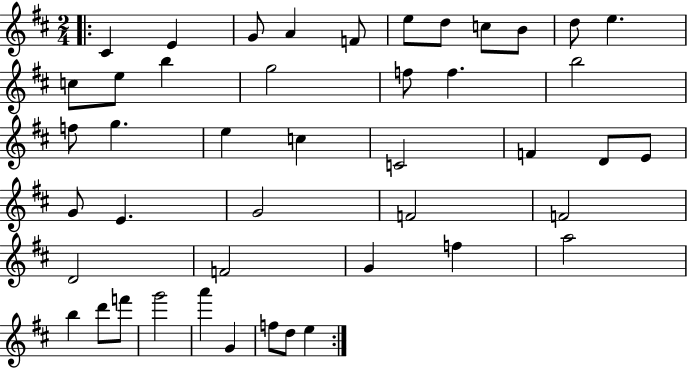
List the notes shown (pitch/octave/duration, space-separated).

C#4/q E4/q G4/e A4/q F4/e E5/e D5/e C5/e B4/e D5/e E5/q. C5/e E5/e B5/q G5/h F5/e F5/q. B5/h F5/e G5/q. E5/q C5/q C4/h F4/q D4/e E4/e G4/e E4/q. G4/h F4/h F4/h D4/h F4/h G4/q F5/q A5/h B5/q D6/e F6/e G6/h A6/q G4/q F5/e D5/e E5/q